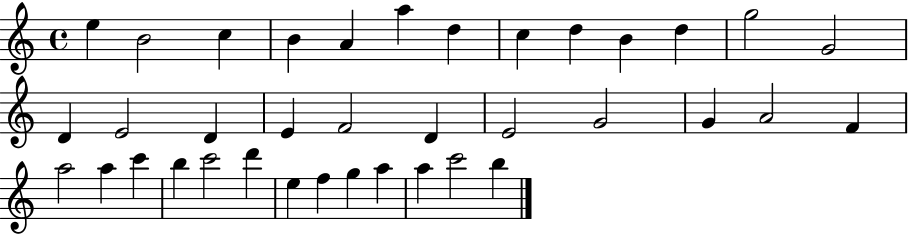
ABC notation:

X:1
T:
M:C
L:1/8
K:C
e2 B4 c2 | B2 A2 a2 d2 | c2 d2 B2 d2 | g4 G4 |
D2 E4 D2 | E2 F4 D2 | E4 G4 | G2 A4 F2 |
a4 a2 c'2 | b2 c'4 d'2 | e2 f2 g2 a2 | a2 c'4 b2 |]